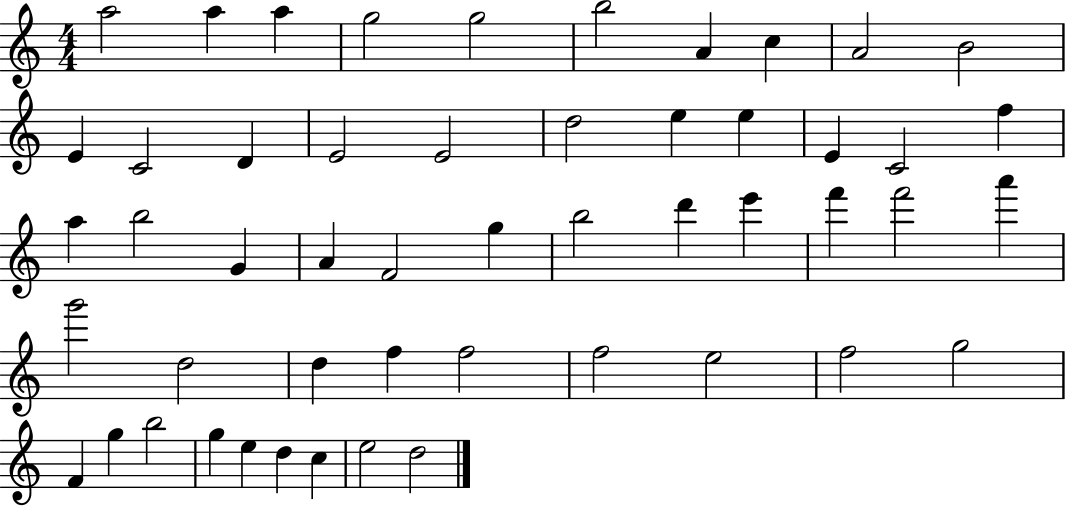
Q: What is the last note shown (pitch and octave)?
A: D5